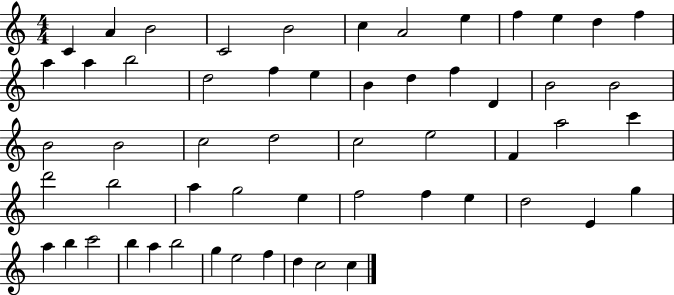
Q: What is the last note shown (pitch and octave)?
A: C5